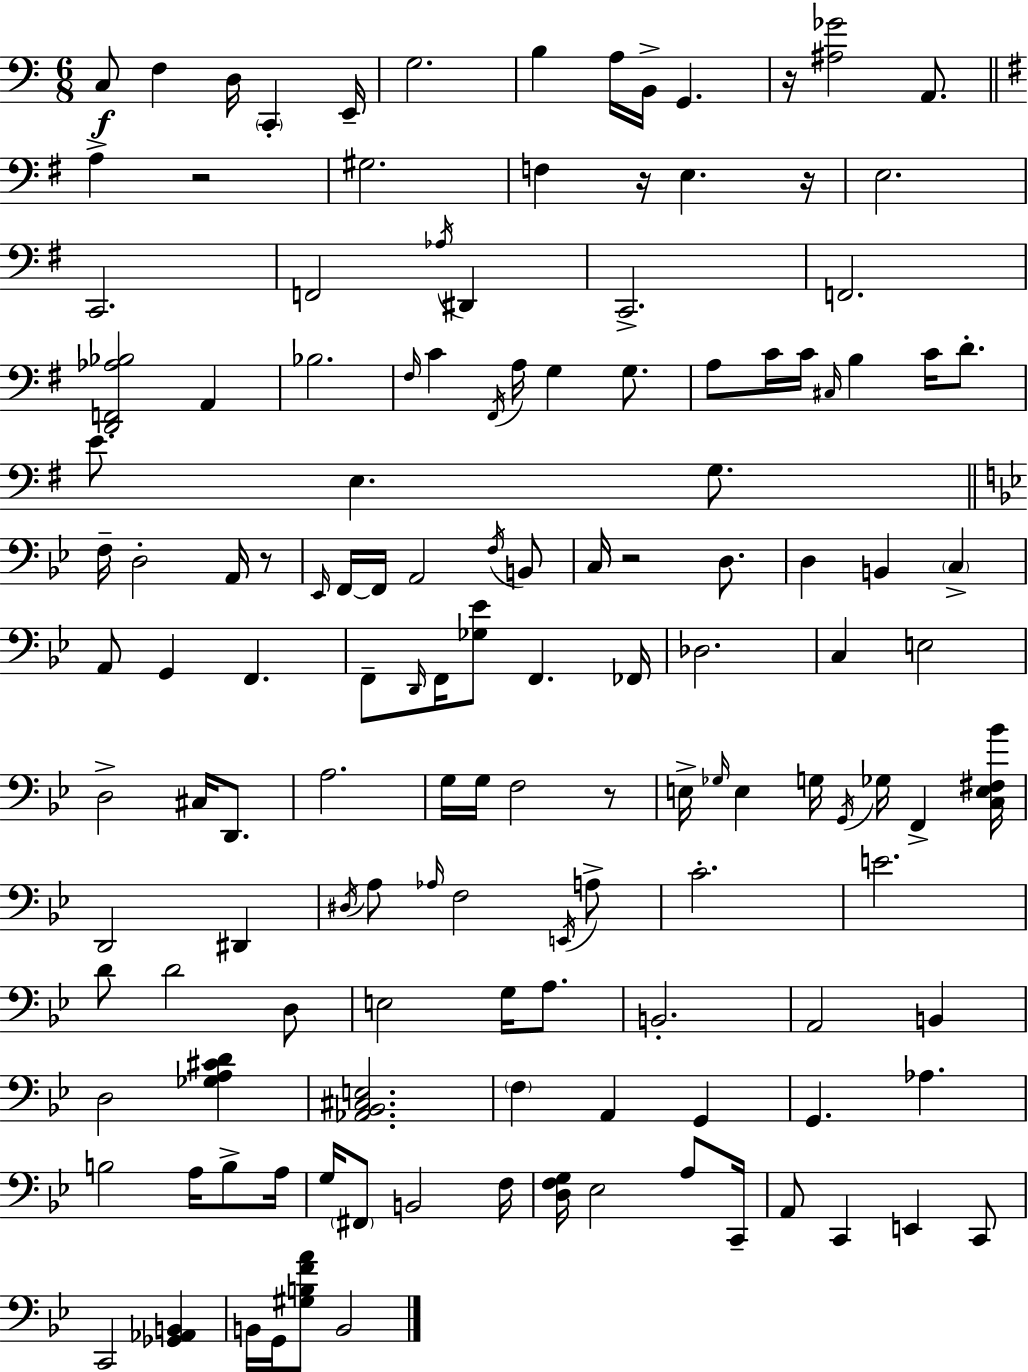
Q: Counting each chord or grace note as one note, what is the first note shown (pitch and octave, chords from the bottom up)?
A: C3